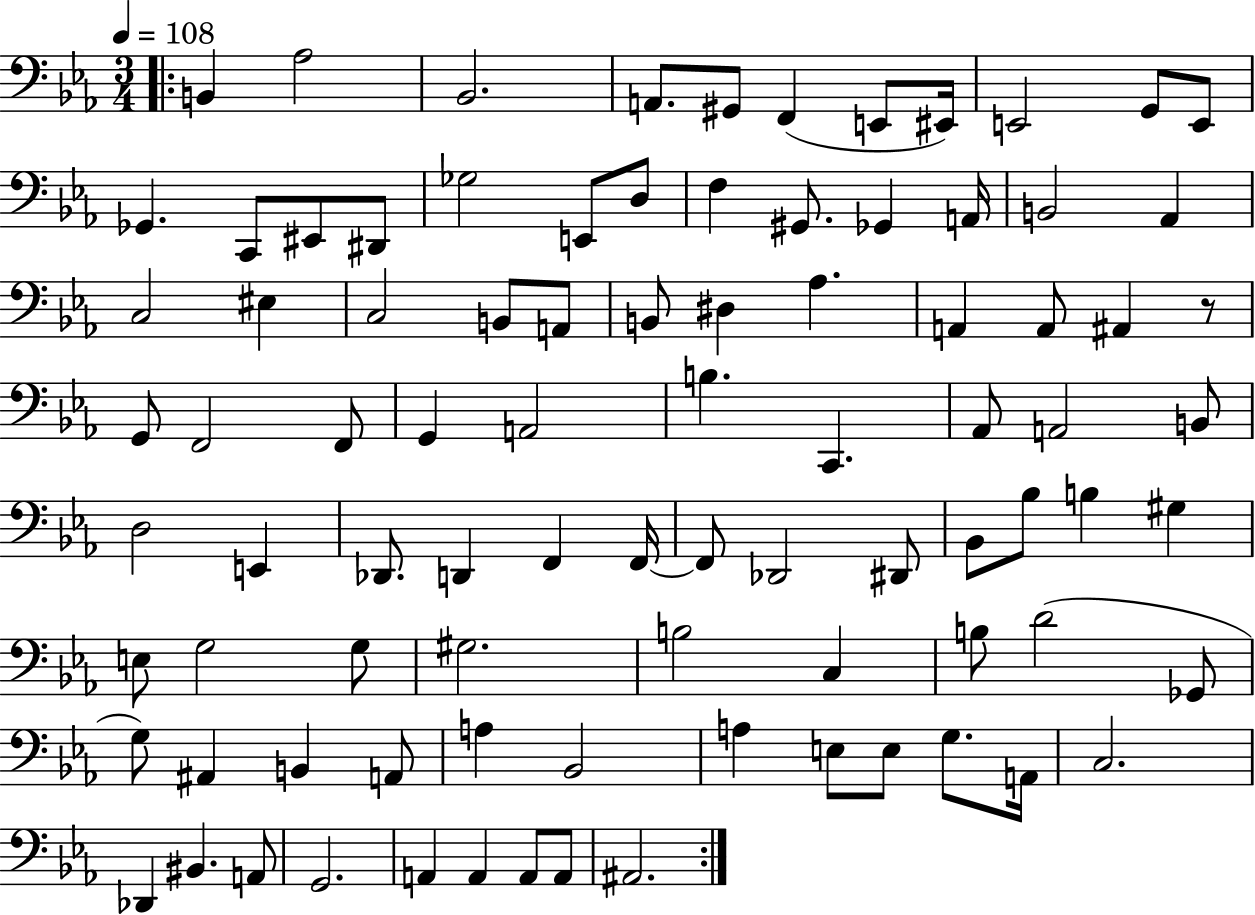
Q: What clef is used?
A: bass